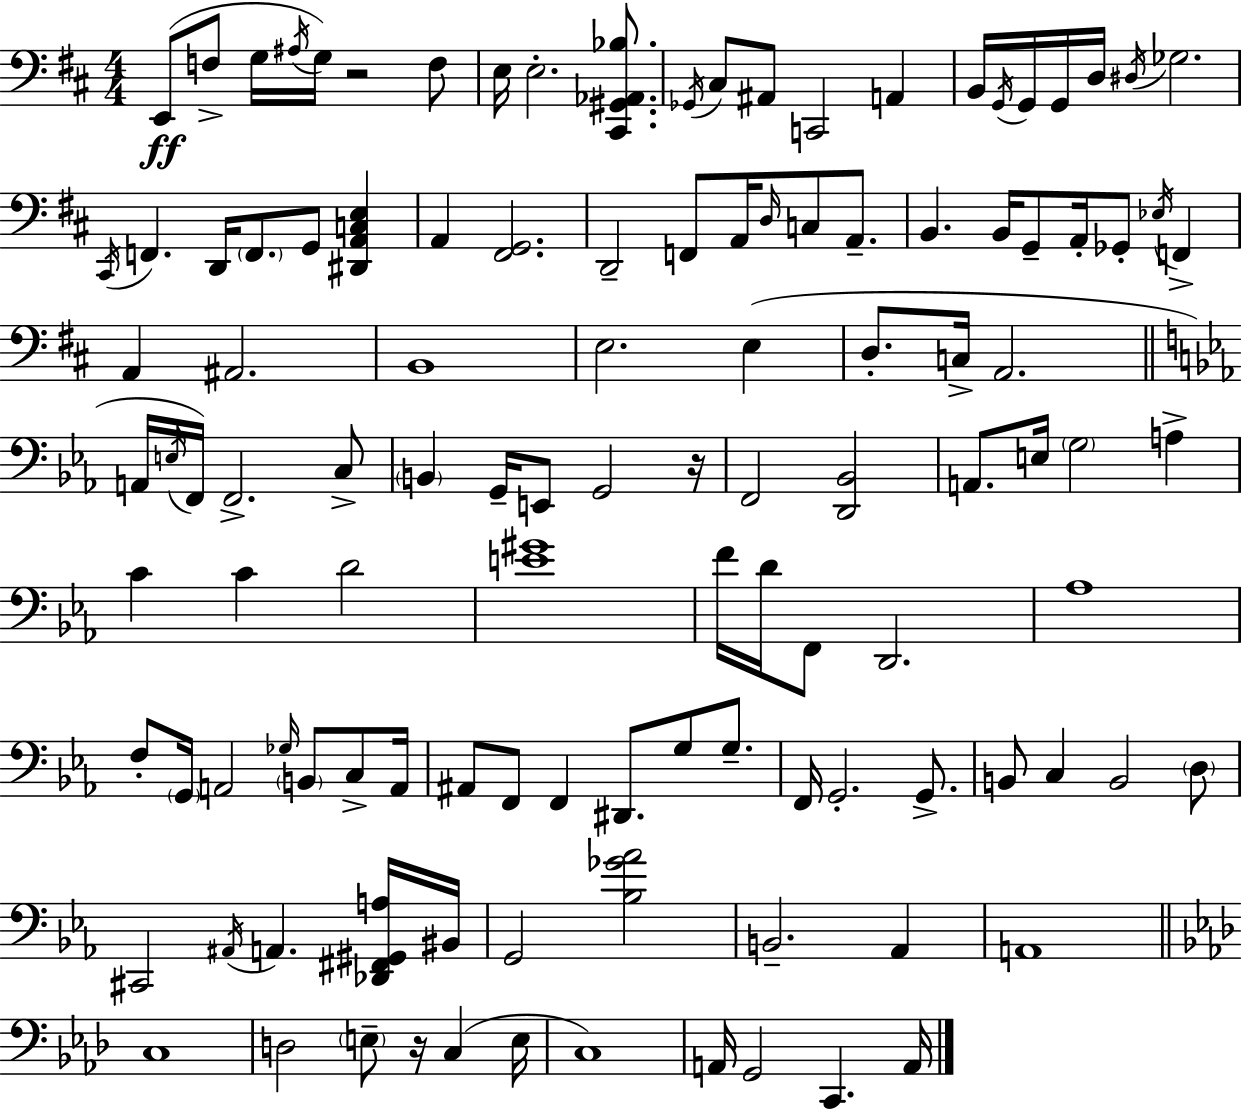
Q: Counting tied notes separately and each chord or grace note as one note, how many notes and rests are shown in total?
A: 117